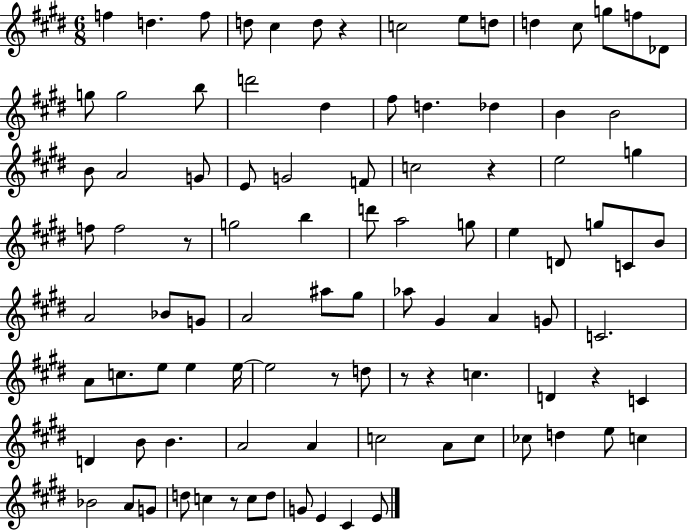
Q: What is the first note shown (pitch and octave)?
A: F5